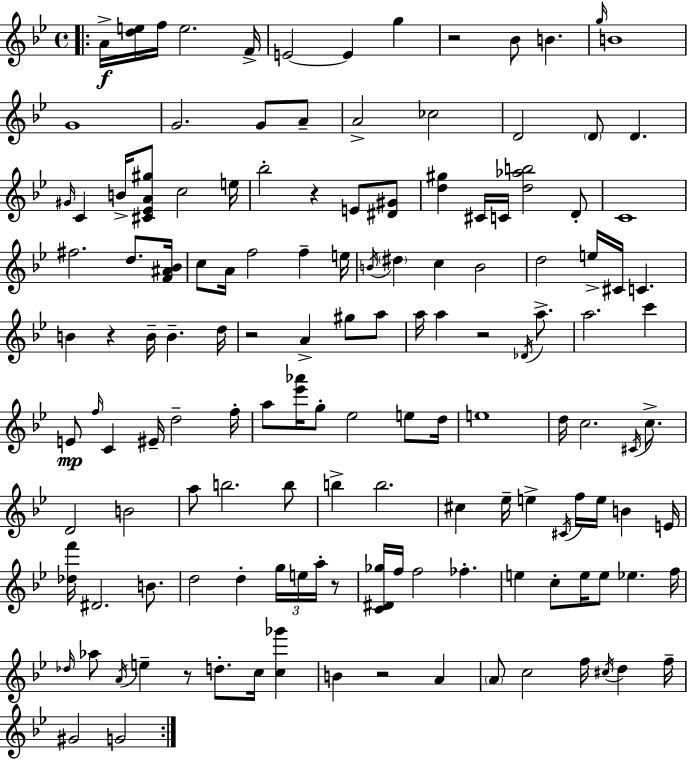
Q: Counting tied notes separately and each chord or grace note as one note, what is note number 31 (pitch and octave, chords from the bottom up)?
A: [D5,G#5]